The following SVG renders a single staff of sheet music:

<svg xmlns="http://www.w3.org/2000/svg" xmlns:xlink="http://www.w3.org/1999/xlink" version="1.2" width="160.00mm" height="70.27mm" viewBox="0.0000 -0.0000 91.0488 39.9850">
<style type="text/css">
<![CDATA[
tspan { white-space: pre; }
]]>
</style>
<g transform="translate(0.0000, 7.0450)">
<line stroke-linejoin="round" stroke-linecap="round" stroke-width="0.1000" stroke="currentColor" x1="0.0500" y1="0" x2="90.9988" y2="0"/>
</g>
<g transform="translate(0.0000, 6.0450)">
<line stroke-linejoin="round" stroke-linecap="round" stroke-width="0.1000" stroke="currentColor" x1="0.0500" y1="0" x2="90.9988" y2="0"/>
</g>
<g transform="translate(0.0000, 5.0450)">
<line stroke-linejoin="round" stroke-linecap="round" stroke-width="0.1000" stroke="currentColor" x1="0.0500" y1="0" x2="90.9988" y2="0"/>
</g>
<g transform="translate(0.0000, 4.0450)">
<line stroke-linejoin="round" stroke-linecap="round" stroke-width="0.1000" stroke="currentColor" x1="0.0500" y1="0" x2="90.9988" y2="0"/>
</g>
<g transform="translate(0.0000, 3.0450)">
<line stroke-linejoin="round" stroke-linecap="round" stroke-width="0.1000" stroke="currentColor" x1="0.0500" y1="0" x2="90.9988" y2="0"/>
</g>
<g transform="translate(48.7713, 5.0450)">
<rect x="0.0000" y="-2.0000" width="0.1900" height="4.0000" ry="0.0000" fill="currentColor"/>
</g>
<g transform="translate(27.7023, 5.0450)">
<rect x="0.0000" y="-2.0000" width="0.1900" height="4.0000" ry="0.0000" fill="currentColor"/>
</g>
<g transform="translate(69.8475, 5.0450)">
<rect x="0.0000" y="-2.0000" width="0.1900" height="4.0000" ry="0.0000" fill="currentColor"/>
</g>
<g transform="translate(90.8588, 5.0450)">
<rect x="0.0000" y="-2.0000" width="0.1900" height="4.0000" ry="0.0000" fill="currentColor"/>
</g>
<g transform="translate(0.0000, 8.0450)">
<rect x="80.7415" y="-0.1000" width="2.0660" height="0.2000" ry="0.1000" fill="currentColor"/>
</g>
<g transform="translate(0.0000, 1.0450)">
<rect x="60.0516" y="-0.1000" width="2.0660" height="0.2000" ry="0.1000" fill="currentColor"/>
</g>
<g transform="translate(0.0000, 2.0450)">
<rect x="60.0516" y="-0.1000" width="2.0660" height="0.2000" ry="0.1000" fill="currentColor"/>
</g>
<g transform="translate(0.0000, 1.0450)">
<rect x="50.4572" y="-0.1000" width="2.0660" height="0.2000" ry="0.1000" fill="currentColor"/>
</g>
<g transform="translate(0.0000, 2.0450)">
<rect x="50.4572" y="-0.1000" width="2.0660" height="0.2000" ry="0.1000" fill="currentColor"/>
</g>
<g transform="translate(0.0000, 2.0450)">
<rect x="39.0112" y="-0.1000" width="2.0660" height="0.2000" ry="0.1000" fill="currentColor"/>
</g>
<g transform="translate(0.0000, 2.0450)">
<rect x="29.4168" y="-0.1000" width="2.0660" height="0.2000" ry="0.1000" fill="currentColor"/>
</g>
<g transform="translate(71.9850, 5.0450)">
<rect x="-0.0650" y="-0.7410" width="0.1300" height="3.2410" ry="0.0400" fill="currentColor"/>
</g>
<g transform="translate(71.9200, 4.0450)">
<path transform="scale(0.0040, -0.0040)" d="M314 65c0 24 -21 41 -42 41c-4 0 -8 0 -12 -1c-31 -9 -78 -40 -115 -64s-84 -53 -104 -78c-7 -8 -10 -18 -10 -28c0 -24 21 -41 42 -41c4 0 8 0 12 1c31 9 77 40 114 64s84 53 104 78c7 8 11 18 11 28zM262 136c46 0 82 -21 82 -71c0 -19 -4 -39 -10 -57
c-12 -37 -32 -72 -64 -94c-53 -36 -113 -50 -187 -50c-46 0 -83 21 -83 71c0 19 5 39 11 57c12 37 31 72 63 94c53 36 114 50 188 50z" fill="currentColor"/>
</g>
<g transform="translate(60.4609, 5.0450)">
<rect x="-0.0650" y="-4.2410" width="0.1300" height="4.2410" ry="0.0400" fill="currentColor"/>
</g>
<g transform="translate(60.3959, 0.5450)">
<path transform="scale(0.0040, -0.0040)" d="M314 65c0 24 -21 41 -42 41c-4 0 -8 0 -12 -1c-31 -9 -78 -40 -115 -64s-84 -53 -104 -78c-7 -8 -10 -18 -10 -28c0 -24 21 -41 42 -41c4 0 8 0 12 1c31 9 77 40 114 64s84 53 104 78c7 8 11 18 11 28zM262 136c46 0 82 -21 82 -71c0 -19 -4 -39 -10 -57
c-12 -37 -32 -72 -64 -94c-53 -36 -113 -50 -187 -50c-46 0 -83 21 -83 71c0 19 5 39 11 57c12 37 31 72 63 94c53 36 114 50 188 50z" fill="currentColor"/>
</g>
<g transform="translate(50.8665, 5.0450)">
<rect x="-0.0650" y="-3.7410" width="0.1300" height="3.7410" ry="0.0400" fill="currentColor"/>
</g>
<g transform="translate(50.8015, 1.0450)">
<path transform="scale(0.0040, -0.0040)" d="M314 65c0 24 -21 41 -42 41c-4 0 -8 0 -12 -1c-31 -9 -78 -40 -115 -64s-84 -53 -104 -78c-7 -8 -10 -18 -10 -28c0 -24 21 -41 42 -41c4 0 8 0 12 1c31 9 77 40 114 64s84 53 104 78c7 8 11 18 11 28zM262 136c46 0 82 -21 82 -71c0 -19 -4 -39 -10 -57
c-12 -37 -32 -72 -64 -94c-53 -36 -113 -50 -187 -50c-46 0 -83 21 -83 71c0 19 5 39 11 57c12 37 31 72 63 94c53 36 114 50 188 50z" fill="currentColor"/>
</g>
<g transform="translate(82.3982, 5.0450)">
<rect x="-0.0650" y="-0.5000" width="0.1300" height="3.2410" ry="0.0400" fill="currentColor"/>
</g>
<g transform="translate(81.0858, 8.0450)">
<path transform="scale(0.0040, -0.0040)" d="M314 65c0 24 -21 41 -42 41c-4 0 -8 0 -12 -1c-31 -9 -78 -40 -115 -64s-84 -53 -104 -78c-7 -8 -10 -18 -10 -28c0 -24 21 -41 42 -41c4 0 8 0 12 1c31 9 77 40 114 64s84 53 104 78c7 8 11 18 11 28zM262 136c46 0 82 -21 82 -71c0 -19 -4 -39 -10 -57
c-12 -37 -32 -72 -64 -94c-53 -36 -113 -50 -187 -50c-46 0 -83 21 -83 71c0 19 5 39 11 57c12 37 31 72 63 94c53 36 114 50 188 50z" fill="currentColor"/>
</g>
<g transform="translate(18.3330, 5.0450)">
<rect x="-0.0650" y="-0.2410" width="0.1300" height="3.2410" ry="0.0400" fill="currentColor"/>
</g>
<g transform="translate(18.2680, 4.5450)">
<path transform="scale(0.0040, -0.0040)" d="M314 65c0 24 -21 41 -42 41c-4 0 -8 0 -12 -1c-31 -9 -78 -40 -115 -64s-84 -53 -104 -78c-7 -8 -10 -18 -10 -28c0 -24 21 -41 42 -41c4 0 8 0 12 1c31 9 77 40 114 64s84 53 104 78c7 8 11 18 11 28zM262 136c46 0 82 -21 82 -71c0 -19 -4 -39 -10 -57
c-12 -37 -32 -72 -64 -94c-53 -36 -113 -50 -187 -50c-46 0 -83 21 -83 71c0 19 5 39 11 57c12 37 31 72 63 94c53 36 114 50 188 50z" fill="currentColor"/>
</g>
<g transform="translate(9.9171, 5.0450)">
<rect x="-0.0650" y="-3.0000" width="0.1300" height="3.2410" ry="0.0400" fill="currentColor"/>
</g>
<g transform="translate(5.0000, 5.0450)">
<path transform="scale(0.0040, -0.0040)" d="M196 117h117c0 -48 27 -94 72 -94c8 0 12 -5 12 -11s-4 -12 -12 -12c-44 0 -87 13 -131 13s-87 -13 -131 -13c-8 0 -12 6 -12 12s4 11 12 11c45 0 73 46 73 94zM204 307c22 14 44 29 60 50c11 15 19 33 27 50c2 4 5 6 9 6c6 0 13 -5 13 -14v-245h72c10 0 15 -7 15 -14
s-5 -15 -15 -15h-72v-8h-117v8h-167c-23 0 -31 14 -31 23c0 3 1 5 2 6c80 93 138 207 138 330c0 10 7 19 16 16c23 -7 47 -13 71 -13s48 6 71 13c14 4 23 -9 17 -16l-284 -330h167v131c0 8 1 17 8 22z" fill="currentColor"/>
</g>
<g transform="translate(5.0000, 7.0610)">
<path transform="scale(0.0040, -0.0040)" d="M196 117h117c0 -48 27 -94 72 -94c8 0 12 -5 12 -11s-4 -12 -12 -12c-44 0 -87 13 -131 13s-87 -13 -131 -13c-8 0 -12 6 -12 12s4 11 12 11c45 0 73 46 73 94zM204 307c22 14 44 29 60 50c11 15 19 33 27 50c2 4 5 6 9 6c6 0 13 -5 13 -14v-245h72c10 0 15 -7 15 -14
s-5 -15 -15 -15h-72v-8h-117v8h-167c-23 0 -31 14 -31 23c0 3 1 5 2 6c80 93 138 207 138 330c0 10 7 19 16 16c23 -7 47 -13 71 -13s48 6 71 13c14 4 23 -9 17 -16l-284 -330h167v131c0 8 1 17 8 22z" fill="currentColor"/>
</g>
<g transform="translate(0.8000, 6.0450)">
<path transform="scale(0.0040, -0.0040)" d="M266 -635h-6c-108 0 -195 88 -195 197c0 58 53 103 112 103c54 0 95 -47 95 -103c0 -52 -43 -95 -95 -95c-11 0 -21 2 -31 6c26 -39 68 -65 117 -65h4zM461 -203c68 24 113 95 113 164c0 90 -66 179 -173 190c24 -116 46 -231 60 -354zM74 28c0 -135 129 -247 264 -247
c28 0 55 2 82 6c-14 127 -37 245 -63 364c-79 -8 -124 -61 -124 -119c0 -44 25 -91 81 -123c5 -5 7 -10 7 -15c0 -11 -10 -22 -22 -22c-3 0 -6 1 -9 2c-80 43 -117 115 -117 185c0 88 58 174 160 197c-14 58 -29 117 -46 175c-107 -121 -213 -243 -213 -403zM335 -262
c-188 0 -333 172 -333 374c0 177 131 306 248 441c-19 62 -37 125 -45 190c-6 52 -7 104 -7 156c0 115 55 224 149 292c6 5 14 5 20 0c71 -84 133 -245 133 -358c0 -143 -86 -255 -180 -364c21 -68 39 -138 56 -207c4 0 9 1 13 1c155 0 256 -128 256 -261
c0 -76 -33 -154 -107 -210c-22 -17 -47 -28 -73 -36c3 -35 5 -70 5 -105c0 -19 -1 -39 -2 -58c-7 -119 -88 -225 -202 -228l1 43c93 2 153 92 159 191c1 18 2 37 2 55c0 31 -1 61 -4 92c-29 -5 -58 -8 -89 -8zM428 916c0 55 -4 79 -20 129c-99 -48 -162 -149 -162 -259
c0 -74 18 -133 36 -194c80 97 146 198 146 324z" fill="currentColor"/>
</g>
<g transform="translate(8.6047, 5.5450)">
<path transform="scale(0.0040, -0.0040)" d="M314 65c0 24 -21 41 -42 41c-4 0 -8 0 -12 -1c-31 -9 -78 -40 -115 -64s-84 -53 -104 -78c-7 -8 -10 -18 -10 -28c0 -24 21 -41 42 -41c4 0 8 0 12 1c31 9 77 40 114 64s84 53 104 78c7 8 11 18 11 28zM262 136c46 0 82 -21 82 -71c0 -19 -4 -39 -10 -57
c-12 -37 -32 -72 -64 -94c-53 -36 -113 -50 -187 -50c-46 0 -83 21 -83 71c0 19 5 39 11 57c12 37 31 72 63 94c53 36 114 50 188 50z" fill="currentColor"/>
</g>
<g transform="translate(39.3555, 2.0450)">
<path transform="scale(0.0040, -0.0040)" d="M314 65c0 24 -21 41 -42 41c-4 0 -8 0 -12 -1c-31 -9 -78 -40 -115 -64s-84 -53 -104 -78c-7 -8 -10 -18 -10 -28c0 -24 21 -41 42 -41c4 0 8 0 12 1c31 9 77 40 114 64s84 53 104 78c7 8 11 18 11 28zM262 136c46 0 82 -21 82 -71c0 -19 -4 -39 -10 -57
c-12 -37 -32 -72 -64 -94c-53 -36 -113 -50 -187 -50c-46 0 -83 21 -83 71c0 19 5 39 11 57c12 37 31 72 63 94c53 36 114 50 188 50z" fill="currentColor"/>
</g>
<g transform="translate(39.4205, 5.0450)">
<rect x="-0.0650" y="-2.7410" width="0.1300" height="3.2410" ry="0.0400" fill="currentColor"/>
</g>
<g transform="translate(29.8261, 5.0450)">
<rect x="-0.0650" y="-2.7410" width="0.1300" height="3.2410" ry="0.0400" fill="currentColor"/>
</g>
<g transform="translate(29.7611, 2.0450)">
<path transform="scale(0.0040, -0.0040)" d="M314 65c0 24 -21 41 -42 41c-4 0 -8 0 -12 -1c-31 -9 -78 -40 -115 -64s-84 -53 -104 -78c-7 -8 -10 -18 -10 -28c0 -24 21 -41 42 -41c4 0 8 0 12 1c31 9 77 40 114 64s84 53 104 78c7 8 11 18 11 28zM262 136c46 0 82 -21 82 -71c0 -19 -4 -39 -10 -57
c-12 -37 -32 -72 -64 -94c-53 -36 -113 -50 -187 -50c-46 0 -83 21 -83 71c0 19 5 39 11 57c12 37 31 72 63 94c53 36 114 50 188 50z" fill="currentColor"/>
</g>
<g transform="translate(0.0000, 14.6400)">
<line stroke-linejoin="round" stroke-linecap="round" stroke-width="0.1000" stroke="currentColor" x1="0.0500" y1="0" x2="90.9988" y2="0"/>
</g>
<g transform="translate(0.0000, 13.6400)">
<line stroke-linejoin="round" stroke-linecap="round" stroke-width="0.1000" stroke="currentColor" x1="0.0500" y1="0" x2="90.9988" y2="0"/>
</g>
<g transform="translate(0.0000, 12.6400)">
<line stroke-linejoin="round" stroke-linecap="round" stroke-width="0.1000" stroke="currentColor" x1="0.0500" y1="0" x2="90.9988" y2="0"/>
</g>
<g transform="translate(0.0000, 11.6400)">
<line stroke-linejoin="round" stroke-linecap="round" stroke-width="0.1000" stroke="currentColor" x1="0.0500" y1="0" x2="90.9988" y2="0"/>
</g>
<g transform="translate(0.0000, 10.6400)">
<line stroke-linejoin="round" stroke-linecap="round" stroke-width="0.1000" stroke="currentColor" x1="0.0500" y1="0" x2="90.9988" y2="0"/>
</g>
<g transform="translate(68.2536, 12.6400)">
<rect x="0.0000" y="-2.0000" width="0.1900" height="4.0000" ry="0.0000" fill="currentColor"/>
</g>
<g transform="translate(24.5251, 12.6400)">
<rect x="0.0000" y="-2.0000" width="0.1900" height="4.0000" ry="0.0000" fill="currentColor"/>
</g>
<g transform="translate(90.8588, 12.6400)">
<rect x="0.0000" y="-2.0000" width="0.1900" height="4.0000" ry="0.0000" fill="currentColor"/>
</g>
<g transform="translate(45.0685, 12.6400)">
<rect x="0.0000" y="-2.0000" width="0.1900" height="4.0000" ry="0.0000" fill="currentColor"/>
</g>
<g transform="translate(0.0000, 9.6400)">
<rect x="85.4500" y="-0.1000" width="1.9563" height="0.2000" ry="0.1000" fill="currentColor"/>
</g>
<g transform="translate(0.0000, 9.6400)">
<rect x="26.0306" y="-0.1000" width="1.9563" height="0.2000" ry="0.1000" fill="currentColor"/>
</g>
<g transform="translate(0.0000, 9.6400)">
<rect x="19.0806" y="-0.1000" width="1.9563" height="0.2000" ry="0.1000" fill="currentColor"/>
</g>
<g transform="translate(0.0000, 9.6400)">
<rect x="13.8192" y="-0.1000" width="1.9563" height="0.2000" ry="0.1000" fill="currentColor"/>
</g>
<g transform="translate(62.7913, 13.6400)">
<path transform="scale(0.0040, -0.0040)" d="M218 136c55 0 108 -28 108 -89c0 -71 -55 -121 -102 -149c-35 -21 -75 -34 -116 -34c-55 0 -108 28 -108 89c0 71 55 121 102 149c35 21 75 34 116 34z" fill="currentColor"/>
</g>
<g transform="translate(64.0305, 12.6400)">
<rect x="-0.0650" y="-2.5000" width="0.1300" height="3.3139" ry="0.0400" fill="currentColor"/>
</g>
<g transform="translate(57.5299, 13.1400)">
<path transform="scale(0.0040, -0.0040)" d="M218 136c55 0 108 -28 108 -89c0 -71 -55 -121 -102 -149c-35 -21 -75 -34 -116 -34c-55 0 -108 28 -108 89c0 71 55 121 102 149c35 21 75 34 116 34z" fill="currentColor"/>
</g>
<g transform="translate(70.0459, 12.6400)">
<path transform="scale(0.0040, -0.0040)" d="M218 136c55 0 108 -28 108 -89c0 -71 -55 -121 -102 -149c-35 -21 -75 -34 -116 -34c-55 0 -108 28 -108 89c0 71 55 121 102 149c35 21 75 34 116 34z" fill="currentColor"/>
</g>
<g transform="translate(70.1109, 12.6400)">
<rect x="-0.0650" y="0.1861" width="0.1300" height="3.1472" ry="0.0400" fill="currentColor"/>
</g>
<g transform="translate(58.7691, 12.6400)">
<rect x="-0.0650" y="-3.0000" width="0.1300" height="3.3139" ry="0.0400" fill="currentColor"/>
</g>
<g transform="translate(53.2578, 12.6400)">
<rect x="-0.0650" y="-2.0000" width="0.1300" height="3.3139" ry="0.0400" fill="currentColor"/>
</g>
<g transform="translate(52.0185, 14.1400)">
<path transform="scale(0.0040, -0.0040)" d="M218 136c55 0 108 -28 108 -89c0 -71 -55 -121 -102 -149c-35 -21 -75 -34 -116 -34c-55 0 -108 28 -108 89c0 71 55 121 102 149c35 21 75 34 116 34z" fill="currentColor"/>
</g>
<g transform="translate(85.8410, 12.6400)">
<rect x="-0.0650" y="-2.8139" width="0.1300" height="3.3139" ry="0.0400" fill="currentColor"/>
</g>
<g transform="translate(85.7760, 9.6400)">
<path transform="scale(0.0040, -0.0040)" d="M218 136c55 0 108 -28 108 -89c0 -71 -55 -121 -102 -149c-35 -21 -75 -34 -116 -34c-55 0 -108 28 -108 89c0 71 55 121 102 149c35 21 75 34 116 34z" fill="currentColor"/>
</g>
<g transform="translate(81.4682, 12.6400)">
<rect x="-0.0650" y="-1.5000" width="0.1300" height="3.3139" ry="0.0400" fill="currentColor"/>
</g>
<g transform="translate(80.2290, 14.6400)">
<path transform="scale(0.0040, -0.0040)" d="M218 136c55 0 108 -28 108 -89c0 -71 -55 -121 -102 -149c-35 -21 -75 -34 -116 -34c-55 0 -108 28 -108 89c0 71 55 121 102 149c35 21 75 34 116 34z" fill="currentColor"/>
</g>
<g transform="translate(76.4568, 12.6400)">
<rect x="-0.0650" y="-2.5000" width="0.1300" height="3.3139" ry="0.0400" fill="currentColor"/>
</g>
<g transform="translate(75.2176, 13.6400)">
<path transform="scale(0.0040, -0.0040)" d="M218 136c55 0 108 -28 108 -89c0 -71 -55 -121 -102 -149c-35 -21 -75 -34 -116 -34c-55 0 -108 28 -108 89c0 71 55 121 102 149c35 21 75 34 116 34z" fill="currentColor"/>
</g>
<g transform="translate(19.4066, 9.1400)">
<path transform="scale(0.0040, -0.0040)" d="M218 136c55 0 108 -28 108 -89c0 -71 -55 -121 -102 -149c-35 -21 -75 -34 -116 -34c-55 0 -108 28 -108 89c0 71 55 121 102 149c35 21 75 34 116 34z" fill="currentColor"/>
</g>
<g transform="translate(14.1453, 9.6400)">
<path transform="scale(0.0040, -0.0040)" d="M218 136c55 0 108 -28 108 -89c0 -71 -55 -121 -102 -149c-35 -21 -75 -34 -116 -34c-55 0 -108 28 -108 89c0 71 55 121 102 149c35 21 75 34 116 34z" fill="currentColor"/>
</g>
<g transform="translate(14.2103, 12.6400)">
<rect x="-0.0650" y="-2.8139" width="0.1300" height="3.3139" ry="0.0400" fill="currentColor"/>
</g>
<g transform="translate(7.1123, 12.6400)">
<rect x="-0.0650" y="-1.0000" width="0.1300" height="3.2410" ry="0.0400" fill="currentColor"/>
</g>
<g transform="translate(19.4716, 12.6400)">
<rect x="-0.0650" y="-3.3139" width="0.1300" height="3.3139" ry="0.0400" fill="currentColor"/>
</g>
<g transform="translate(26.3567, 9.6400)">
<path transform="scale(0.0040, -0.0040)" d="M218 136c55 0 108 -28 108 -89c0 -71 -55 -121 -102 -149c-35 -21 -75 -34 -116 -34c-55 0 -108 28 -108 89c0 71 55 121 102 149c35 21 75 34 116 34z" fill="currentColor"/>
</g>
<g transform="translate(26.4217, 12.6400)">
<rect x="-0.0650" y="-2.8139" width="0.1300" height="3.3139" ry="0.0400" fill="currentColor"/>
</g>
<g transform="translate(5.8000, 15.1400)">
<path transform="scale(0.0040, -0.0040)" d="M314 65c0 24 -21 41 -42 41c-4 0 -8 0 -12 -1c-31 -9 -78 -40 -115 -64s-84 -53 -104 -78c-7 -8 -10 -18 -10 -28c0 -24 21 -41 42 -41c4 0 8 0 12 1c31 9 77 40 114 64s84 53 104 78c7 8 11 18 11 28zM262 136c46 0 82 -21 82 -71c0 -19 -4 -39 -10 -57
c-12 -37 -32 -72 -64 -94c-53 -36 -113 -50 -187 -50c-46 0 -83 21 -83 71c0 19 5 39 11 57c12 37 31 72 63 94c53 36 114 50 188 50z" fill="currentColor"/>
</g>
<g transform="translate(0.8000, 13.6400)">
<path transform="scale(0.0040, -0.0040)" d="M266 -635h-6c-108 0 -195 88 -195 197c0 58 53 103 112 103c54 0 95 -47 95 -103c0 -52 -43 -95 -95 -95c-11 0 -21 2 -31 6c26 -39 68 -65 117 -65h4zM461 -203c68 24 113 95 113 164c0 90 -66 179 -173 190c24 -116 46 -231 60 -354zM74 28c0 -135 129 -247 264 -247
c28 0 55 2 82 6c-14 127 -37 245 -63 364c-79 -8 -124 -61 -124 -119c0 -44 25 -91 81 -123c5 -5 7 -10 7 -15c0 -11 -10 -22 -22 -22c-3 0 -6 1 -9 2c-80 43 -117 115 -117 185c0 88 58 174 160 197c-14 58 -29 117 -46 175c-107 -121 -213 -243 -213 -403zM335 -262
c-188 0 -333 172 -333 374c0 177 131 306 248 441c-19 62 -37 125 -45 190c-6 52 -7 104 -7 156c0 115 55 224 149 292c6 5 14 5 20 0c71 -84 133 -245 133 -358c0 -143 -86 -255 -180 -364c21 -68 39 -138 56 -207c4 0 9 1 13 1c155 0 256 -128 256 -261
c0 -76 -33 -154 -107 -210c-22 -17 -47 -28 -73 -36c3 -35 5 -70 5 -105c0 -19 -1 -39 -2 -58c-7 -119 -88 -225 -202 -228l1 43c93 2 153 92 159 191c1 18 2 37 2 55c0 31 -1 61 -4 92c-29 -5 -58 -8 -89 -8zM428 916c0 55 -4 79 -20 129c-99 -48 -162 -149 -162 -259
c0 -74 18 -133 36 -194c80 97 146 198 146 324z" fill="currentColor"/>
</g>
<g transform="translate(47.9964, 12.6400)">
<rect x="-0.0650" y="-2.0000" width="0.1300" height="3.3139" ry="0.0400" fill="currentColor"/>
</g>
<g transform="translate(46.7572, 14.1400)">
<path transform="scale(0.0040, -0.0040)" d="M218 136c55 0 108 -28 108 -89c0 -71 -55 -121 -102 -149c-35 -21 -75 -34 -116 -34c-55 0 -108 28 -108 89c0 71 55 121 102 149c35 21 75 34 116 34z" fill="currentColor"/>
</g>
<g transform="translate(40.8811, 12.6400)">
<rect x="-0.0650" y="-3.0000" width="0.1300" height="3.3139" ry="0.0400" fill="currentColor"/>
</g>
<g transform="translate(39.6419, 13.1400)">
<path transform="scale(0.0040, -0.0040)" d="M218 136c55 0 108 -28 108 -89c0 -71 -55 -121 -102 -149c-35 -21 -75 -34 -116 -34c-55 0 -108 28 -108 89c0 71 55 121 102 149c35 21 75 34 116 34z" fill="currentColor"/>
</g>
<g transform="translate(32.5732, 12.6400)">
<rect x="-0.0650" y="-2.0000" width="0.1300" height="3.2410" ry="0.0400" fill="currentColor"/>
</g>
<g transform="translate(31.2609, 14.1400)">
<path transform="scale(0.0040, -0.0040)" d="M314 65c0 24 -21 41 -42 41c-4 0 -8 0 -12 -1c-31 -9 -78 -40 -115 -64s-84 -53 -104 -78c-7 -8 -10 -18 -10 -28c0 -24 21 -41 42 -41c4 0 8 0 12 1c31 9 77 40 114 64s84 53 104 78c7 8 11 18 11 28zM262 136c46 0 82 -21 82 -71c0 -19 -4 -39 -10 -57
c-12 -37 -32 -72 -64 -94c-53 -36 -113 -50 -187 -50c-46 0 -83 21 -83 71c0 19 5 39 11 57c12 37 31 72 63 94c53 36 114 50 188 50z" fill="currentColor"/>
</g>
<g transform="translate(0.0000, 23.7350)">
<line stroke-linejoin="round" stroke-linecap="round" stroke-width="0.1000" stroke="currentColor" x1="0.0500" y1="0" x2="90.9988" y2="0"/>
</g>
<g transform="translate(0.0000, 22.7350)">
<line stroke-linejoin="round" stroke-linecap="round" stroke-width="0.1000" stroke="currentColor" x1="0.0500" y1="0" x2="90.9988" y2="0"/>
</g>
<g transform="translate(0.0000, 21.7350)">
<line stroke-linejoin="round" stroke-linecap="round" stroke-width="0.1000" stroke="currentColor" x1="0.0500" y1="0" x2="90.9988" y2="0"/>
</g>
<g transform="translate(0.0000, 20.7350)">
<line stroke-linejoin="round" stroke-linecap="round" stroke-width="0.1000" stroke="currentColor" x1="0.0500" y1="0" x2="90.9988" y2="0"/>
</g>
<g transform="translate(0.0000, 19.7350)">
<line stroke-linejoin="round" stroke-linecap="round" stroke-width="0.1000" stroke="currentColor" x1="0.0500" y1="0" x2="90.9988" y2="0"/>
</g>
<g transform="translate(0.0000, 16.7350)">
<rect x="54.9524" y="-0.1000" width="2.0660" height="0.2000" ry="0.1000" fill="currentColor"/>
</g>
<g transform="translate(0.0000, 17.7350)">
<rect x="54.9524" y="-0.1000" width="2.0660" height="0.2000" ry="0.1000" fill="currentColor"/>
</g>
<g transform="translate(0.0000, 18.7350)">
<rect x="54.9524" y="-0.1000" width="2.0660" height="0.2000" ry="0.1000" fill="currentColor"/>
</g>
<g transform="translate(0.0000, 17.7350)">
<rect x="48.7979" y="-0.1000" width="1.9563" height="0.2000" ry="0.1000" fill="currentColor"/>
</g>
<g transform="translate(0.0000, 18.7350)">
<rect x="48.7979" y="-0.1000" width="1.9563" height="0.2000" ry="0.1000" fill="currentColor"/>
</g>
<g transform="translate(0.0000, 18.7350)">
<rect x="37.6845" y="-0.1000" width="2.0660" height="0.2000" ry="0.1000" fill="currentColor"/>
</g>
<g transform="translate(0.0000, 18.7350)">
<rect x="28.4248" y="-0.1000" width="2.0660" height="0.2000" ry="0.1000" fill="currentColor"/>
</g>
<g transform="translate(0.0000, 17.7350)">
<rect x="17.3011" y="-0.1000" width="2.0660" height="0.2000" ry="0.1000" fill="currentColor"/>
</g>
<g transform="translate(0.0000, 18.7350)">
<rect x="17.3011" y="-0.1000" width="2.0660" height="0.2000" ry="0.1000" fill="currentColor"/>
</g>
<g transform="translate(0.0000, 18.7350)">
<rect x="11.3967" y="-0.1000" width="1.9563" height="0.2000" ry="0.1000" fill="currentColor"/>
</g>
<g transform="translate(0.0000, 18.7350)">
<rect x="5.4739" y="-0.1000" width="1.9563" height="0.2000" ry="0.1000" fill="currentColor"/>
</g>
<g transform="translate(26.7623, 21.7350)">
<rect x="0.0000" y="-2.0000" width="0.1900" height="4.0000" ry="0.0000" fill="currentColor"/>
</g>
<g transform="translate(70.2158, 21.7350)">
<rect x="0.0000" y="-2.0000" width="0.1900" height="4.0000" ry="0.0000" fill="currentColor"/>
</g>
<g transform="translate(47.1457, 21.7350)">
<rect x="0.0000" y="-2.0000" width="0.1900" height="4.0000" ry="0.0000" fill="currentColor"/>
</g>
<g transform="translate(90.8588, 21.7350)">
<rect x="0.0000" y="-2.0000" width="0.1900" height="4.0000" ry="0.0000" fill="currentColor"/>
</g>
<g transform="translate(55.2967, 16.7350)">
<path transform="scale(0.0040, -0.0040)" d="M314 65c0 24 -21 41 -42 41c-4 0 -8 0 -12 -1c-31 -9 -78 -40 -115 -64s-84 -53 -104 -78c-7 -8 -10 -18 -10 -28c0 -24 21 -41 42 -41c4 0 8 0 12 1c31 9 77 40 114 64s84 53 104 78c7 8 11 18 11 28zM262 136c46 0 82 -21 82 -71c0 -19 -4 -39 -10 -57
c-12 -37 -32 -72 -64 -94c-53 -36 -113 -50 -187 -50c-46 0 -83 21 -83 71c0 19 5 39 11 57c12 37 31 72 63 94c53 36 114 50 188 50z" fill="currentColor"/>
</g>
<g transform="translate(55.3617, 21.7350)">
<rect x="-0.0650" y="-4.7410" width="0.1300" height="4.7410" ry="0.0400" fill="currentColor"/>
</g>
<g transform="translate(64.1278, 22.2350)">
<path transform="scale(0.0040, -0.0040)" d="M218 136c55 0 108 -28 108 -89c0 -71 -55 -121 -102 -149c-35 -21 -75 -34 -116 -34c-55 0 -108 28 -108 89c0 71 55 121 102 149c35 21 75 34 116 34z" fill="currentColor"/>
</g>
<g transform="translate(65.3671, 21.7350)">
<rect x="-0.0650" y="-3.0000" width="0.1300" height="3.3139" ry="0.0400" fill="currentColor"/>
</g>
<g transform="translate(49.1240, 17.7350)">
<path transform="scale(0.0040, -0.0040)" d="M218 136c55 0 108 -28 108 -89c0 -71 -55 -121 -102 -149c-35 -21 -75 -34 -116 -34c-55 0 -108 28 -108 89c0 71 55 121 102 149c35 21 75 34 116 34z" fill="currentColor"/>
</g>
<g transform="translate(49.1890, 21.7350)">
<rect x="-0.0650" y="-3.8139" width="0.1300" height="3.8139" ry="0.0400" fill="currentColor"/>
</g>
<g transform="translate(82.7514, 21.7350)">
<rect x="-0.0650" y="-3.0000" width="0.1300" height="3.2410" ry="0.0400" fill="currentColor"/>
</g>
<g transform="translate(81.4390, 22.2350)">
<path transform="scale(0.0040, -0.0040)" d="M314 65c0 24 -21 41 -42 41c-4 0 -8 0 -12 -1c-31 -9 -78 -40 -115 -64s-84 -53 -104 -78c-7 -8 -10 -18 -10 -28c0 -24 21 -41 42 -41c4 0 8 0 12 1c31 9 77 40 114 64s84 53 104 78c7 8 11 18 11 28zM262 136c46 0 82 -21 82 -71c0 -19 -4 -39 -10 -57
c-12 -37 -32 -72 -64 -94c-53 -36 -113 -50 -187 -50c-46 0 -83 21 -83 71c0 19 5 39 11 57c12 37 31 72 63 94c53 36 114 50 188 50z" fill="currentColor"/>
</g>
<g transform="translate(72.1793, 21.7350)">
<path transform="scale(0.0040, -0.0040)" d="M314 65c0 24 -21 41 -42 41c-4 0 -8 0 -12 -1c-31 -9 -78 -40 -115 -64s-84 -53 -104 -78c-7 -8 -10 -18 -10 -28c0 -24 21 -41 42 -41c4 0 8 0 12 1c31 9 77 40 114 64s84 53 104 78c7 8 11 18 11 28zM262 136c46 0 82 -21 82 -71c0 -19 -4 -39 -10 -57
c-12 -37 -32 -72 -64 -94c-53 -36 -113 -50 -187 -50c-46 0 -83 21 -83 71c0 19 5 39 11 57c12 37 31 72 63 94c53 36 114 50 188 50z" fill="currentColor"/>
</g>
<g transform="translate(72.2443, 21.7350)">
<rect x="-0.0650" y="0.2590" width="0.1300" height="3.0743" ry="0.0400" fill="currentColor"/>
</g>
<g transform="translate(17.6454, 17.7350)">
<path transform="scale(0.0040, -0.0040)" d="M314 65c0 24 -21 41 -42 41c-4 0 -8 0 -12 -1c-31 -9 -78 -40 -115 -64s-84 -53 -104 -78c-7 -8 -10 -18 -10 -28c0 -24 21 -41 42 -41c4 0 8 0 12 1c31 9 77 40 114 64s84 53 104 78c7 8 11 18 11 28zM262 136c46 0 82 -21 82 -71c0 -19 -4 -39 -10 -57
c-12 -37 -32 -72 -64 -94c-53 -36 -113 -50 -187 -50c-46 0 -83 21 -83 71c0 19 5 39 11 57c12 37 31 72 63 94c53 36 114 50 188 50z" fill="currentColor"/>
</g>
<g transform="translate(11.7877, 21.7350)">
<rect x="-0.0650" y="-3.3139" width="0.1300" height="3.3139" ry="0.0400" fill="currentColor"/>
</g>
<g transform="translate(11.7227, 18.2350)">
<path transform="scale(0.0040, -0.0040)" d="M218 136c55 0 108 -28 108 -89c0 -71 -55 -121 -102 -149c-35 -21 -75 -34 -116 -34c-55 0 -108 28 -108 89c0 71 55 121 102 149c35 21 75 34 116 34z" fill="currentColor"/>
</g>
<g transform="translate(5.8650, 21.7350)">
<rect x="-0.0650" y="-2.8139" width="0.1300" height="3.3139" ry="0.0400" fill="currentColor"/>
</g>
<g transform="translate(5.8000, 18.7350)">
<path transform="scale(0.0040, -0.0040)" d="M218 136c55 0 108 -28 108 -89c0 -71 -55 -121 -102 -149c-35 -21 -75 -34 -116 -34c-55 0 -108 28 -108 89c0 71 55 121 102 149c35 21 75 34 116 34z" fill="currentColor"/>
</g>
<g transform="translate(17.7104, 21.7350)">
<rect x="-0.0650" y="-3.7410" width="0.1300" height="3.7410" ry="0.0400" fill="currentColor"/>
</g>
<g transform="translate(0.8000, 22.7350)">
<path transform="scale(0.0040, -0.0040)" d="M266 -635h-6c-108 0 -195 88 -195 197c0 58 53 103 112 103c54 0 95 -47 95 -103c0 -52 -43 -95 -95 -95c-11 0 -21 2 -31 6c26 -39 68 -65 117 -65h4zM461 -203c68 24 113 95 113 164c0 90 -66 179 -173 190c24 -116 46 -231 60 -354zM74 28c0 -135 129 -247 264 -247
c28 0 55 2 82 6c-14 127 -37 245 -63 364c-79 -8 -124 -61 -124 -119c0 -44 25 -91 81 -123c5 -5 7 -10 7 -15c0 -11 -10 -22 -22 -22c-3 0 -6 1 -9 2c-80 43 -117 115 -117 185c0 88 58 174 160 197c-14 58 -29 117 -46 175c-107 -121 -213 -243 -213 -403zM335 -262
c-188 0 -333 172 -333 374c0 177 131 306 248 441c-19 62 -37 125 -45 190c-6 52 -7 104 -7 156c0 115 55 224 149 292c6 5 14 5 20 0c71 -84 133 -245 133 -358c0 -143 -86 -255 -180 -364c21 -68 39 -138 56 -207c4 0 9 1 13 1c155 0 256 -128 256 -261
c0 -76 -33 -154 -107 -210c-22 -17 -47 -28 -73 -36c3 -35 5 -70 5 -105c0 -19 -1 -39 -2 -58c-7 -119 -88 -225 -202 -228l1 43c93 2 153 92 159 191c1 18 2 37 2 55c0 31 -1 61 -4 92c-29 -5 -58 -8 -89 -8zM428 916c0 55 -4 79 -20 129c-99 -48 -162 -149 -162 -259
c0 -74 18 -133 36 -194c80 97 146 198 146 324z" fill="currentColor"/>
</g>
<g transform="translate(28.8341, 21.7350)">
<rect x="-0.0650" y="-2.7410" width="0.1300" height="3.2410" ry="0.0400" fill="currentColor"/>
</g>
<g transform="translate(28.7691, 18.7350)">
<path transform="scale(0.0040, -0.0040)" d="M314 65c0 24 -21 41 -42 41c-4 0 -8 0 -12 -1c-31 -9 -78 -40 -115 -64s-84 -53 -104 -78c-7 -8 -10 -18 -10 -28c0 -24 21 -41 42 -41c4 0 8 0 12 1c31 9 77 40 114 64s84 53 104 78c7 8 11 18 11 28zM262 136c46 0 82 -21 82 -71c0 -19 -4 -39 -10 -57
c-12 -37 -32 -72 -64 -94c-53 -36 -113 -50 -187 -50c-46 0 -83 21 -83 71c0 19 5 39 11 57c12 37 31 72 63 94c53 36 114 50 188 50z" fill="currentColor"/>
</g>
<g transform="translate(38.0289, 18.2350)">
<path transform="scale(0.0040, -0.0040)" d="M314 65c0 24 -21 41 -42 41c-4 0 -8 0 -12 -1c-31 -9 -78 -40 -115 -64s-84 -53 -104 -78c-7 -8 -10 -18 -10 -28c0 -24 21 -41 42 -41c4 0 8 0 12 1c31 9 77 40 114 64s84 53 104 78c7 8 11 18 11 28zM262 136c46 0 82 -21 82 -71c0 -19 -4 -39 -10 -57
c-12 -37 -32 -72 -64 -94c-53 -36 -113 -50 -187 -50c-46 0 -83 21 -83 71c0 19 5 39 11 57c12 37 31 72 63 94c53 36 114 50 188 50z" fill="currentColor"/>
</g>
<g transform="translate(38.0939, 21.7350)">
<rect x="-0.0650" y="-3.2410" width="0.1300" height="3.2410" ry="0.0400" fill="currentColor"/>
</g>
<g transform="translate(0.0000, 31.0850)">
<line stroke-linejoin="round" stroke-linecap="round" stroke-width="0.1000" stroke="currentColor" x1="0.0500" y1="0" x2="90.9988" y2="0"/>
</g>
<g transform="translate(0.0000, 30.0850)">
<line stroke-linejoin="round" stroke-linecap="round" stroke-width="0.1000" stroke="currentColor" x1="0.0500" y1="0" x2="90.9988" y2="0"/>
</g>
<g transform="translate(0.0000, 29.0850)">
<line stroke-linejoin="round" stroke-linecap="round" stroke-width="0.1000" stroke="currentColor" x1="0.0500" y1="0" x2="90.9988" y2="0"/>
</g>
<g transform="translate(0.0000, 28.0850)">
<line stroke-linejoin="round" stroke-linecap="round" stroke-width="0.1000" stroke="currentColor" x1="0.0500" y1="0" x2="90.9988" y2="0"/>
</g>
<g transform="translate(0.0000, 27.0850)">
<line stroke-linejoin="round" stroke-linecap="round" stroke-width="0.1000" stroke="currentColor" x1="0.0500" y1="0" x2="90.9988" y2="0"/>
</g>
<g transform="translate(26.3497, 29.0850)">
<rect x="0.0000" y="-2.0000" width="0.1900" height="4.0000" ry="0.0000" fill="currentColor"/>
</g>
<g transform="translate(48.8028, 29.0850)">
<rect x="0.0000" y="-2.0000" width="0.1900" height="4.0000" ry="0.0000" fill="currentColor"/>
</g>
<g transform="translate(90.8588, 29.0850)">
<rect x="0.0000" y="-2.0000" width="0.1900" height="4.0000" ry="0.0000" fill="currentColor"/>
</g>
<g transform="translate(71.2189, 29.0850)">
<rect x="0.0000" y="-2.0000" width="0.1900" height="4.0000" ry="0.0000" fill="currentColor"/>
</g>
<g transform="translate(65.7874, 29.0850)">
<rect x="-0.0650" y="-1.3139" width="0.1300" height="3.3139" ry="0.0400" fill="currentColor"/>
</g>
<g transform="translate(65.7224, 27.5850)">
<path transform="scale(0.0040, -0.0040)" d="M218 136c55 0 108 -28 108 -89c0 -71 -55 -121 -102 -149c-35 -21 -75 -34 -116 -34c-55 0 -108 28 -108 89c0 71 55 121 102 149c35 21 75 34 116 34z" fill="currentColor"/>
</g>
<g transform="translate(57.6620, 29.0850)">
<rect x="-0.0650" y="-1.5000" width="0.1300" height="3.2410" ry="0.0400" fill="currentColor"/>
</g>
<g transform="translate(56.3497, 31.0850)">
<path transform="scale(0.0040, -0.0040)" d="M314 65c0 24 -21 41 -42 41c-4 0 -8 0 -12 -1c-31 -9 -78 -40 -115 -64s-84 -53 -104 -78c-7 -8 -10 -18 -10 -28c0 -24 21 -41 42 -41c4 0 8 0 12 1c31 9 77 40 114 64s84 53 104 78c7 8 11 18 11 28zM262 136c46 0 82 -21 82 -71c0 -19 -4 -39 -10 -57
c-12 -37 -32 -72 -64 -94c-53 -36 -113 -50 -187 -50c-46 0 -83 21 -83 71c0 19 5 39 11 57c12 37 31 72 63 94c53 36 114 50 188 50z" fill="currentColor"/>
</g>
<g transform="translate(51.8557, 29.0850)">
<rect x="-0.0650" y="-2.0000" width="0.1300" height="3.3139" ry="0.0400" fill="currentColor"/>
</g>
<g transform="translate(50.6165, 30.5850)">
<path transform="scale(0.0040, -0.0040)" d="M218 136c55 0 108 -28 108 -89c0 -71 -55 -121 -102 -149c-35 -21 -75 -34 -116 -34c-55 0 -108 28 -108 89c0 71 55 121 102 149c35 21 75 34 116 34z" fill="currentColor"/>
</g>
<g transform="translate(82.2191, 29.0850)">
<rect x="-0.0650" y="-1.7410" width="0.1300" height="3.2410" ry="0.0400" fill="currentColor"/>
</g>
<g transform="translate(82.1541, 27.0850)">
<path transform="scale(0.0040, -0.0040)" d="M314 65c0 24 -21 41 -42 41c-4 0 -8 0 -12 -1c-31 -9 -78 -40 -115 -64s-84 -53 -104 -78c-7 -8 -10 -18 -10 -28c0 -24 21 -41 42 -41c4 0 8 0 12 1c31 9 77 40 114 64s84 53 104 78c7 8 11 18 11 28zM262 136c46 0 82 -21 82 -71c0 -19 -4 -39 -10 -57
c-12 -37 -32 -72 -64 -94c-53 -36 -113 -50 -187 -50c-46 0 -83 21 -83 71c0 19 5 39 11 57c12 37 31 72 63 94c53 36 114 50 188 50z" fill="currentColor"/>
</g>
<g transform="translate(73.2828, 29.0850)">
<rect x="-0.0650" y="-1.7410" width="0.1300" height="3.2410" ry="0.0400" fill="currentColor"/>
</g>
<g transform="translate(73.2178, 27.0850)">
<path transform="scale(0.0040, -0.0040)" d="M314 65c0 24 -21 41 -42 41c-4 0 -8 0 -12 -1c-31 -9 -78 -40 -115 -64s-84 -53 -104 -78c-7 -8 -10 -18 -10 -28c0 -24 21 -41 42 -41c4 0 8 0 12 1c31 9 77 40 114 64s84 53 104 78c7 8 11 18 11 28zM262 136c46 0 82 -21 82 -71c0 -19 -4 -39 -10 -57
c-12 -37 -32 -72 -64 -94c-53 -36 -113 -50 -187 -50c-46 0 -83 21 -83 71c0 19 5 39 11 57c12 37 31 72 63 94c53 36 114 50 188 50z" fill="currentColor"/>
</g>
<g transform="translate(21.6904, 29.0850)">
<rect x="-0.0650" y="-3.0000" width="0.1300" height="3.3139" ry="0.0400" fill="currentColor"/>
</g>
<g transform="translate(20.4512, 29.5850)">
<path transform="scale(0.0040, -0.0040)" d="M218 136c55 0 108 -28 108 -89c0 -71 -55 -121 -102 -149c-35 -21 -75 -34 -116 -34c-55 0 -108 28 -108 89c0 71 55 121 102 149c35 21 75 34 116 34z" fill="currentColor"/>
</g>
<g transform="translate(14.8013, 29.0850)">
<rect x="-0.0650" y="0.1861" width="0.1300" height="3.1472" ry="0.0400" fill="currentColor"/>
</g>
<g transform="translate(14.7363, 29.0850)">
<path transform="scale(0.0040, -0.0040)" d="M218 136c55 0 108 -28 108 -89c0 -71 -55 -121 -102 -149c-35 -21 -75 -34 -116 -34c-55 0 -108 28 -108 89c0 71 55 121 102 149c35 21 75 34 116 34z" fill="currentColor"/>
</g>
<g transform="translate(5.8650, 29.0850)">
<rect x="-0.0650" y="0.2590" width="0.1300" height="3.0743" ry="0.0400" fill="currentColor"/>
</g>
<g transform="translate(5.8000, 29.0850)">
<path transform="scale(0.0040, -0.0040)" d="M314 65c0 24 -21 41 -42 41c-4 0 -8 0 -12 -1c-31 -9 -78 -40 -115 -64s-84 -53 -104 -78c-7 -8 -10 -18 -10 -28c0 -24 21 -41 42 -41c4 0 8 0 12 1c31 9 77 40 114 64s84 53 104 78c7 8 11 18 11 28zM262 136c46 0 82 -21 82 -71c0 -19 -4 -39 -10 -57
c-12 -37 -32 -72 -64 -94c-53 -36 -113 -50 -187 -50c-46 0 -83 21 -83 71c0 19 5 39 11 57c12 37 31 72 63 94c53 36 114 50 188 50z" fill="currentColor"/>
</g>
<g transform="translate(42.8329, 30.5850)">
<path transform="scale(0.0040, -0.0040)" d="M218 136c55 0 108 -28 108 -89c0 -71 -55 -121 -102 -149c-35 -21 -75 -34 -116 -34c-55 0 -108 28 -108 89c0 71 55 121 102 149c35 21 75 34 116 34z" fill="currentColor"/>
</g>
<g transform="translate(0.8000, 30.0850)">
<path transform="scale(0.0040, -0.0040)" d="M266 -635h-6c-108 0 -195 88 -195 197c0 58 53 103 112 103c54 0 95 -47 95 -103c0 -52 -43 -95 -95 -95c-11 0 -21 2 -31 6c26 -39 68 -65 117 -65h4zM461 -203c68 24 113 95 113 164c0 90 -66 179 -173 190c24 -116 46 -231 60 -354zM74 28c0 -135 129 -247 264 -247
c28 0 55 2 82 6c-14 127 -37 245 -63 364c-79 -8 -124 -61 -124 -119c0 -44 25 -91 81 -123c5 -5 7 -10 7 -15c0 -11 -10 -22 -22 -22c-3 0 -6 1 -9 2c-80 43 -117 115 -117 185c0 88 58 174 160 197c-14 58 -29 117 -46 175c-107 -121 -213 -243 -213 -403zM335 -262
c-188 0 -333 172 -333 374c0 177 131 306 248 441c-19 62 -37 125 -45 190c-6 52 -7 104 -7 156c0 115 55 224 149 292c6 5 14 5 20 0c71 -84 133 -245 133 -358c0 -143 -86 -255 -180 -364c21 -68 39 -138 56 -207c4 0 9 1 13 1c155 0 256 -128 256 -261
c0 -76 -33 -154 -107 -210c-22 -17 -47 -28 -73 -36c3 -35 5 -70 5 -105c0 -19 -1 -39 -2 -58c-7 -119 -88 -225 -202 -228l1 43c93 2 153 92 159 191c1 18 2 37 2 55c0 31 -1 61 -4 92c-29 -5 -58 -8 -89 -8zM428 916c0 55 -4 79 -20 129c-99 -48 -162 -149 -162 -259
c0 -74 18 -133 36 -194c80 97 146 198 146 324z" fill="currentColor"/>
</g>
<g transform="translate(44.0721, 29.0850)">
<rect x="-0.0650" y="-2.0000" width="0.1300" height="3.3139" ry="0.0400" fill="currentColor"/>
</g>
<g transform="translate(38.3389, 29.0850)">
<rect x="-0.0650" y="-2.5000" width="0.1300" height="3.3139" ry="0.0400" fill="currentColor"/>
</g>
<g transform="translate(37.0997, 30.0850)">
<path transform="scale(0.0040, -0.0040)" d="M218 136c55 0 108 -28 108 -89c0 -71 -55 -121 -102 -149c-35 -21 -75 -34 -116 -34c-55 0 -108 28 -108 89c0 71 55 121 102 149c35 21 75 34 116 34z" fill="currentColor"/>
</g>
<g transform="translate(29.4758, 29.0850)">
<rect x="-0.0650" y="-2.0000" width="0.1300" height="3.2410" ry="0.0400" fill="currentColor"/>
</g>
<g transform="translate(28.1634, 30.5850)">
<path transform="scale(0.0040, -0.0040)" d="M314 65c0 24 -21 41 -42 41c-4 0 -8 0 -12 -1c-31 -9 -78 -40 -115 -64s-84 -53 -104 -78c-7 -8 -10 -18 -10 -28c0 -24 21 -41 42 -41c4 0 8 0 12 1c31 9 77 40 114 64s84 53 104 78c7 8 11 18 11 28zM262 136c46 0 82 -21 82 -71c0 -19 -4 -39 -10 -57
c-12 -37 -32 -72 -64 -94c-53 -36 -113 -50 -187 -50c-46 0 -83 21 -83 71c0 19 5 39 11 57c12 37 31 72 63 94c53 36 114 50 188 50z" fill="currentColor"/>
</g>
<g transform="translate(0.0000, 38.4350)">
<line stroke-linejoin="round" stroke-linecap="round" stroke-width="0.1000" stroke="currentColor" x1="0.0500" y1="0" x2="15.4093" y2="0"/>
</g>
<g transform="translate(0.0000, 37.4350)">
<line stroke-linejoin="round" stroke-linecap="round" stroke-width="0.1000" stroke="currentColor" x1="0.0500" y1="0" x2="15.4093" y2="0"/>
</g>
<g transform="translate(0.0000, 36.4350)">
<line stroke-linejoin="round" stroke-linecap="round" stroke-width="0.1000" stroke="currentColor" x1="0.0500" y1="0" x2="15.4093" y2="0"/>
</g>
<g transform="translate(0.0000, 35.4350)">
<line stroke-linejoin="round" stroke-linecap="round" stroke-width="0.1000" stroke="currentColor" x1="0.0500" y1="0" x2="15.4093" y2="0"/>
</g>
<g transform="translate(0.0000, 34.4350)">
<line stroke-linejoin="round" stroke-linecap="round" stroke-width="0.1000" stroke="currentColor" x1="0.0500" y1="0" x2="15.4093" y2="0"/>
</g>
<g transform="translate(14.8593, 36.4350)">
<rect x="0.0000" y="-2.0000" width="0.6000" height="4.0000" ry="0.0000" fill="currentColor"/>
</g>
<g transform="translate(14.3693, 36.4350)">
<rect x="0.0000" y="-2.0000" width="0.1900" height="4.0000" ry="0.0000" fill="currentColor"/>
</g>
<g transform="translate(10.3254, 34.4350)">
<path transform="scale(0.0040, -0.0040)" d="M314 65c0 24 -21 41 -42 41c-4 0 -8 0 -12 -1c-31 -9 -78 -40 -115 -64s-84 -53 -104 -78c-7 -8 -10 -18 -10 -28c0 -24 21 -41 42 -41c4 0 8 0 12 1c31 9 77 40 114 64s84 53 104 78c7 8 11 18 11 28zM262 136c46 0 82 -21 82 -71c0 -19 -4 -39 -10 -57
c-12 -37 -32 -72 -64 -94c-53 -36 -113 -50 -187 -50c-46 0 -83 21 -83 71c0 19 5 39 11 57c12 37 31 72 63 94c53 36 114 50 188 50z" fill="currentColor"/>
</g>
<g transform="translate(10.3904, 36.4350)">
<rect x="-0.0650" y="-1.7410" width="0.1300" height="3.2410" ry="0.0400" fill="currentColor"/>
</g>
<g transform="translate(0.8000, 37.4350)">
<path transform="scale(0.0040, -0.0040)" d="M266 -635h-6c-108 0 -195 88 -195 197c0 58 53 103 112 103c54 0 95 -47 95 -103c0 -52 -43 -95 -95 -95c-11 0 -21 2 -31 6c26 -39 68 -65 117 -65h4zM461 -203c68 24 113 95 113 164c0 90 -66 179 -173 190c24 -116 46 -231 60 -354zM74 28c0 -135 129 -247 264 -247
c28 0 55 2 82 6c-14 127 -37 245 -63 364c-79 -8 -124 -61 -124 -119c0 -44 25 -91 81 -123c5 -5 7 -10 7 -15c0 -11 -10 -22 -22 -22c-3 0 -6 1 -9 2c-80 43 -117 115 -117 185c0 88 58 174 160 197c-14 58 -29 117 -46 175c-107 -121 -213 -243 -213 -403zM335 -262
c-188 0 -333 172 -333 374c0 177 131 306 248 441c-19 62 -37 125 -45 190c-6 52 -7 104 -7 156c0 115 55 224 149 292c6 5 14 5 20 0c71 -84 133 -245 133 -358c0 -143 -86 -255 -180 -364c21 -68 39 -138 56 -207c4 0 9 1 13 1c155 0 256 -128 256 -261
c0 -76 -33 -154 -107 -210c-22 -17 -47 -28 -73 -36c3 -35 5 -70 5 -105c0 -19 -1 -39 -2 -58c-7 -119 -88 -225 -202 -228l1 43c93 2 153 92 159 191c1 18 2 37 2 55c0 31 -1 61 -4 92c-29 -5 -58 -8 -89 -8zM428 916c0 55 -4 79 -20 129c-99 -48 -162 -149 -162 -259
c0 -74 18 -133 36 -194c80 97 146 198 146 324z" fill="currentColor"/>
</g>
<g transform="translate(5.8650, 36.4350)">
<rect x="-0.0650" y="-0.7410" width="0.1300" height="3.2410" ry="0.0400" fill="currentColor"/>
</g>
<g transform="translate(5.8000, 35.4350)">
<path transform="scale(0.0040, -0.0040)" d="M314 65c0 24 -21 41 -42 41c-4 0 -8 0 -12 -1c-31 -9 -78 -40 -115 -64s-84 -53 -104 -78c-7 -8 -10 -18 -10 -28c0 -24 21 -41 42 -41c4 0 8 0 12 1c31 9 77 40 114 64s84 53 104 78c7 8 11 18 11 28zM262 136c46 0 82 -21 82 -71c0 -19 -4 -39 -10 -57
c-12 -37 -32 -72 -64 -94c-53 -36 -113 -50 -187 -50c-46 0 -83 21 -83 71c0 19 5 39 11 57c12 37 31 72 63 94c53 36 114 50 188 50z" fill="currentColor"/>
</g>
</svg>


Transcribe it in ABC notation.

X:1
T:
M:4/4
L:1/8
K:C
A4 c4 | a4 a4 | c'4 d'4 | d4 C4 |
D4 a2 b2 | a2 F4 A2 | F2 F2 A2 G2 | B2 G2 E2 a2 |
a2 b2 c'4 | a4 b4 | c'2 e'4 A2 | B4 A4 |
B4 B2 A2 | F4 G2 F2 | F2 E4 e2 | f4 f4 |
d4 f4 |]